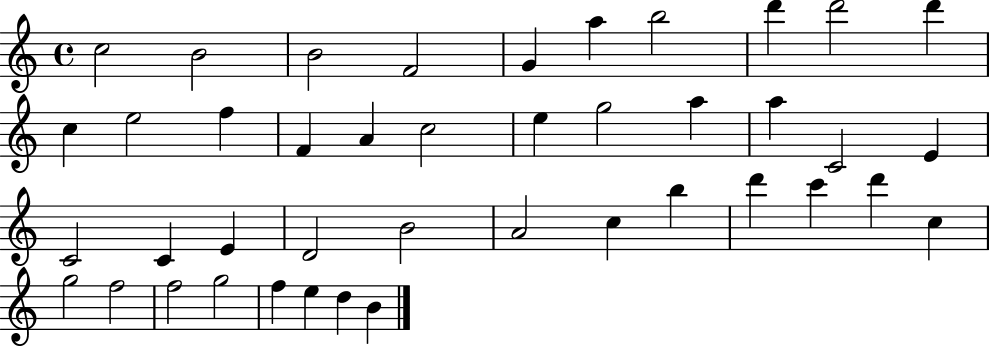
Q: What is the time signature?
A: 4/4